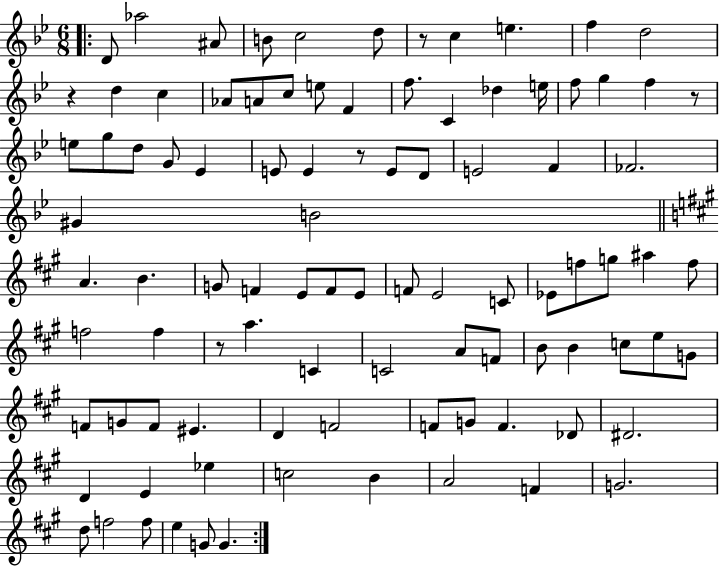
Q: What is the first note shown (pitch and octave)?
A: D4